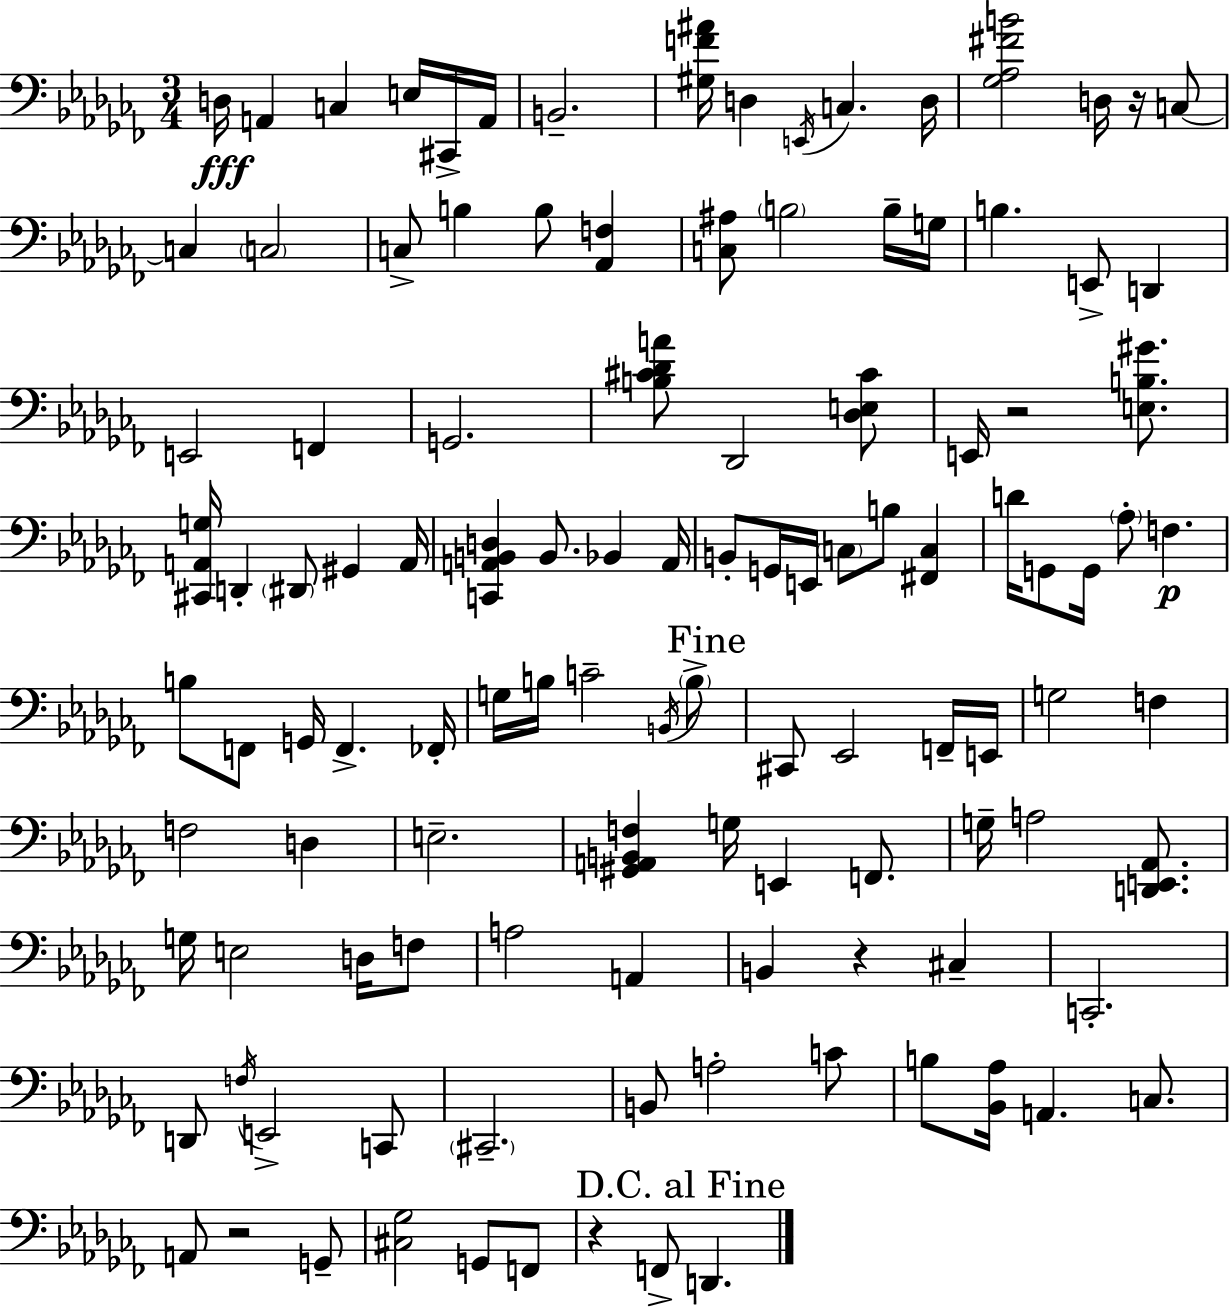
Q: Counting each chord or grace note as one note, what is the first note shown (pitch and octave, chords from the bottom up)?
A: D3